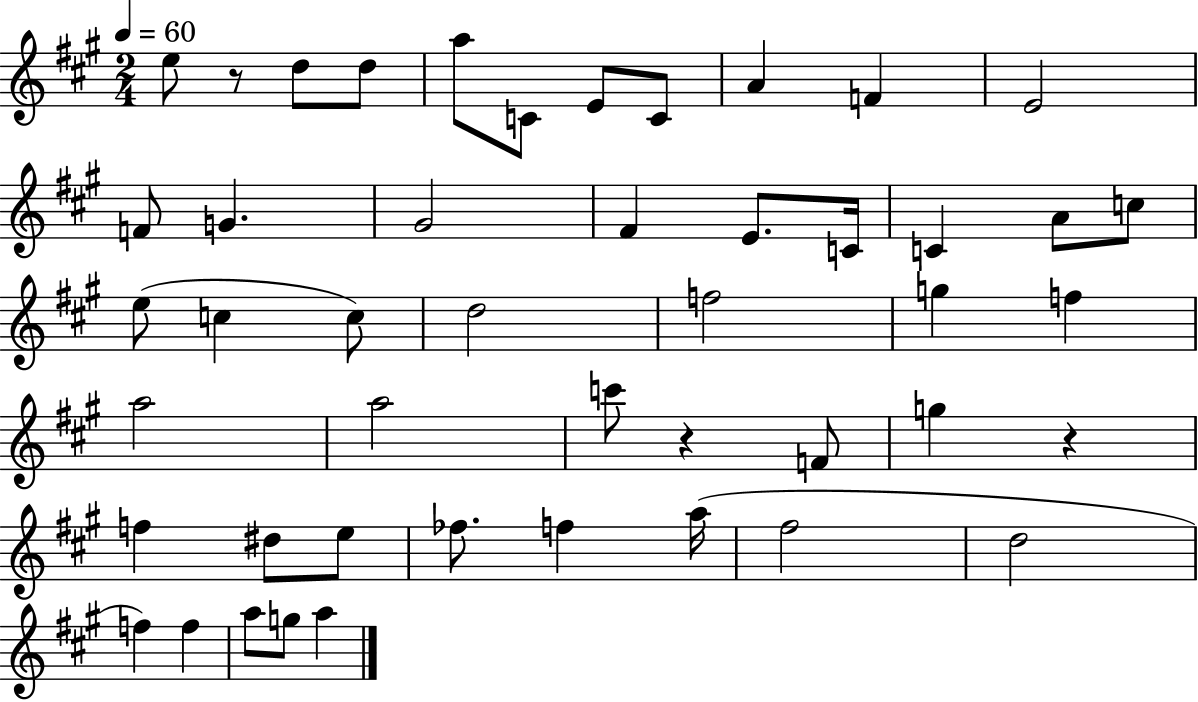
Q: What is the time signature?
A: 2/4